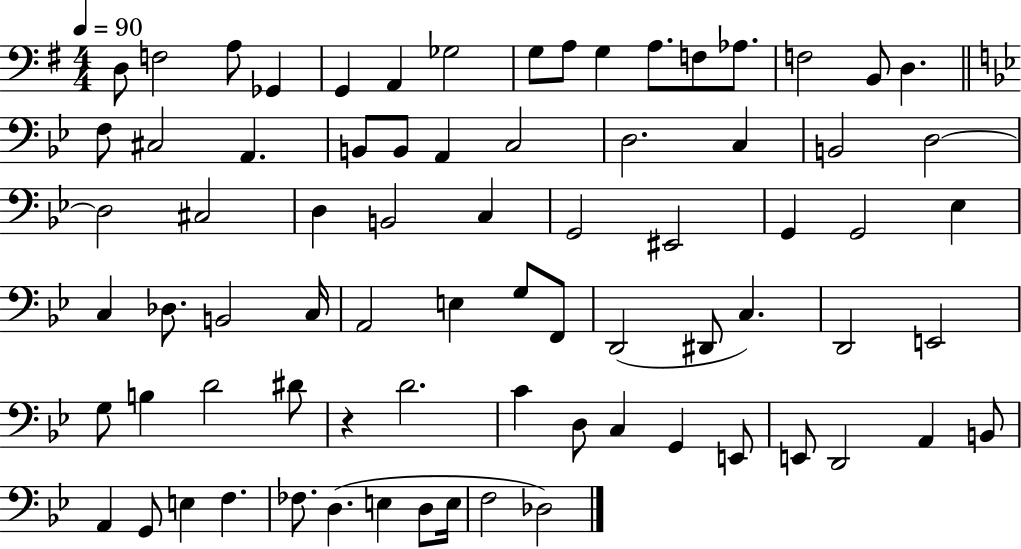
{
  \clef bass
  \numericTimeSignature
  \time 4/4
  \key g \major
  \tempo 4 = 90
  d8 f2 a8 ges,4 | g,4 a,4 ges2 | g8 a8 g4 a8. f8 aes8. | f2 b,8 d4. | \break \bar "||" \break \key g \minor f8 cis2 a,4. | b,8 b,8 a,4 c2 | d2. c4 | b,2 d2~ | \break d2 cis2 | d4 b,2 c4 | g,2 eis,2 | g,4 g,2 ees4 | \break c4 des8. b,2 c16 | a,2 e4 g8 f,8 | d,2( dis,8 c4.) | d,2 e,2 | \break g8 b4 d'2 dis'8 | r4 d'2. | c'4 d8 c4 g,4 e,8 | e,8 d,2 a,4 b,8 | \break a,4 g,8 e4 f4. | fes8. d4.( e4 d8 e16 | f2 des2) | \bar "|."
}